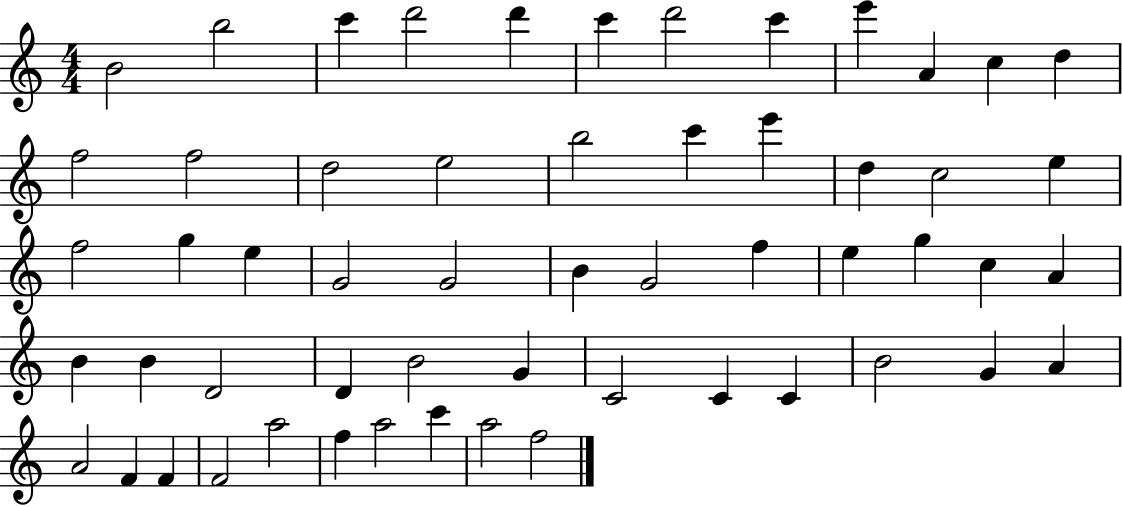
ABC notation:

X:1
T:
M:4/4
L:1/8
K:C
B4 b4 | c'2 d'4 d'2 | c'2 d'4 c'2 | e'2 A2 c2 d2 |
f4 f4 | d4 e4 | b4 c'2 e'2 | d2 c4 e2 |
f4 g2 e2 | G4 G4 | B2 G4 f2 | e2 g2 c2 A2 |
B2 B2 D4 | D2 B4 G2 | C4 C2 C2 | B4 G2 A2 |
A4 F2 F2 | F4 a4 | f2 a4 c'2 | a4 f4 |]